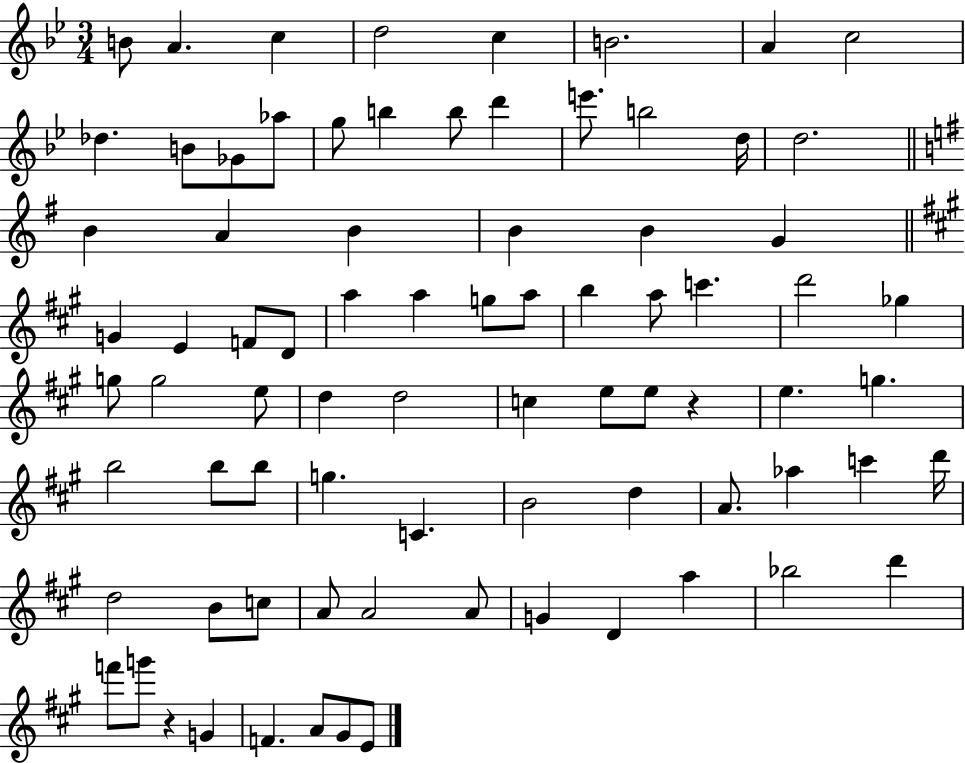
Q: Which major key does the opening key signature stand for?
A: Bb major